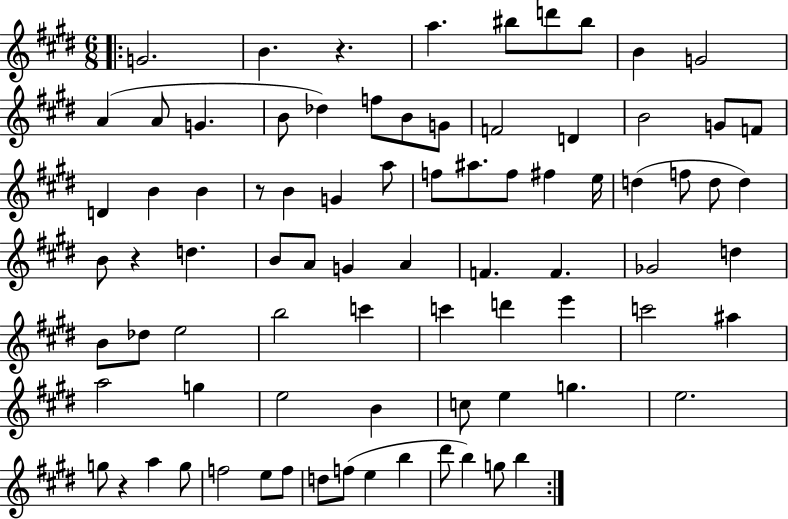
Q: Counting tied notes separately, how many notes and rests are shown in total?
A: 82